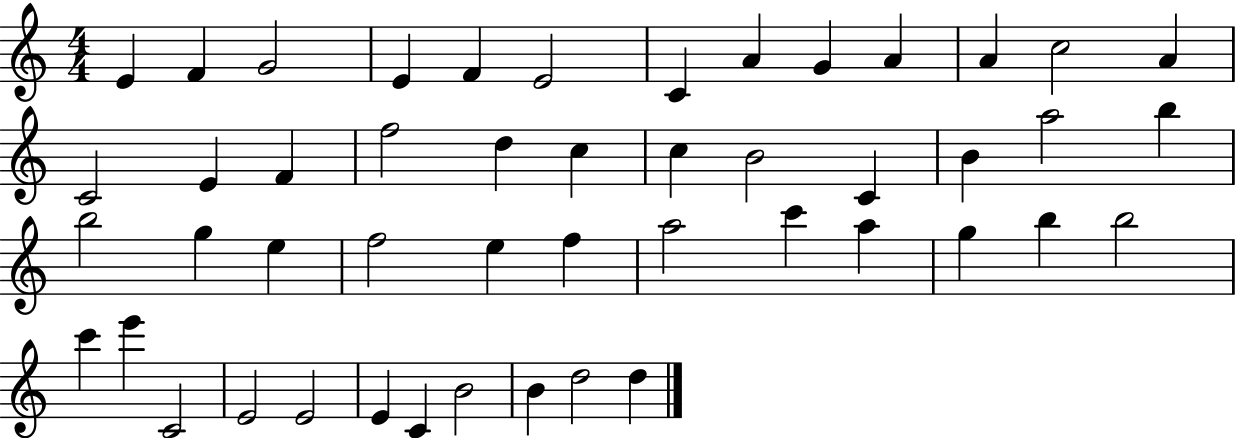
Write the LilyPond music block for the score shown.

{
  \clef treble
  \numericTimeSignature
  \time 4/4
  \key c \major
  e'4 f'4 g'2 | e'4 f'4 e'2 | c'4 a'4 g'4 a'4 | a'4 c''2 a'4 | \break c'2 e'4 f'4 | f''2 d''4 c''4 | c''4 b'2 c'4 | b'4 a''2 b''4 | \break b''2 g''4 e''4 | f''2 e''4 f''4 | a''2 c'''4 a''4 | g''4 b''4 b''2 | \break c'''4 e'''4 c'2 | e'2 e'2 | e'4 c'4 b'2 | b'4 d''2 d''4 | \break \bar "|."
}